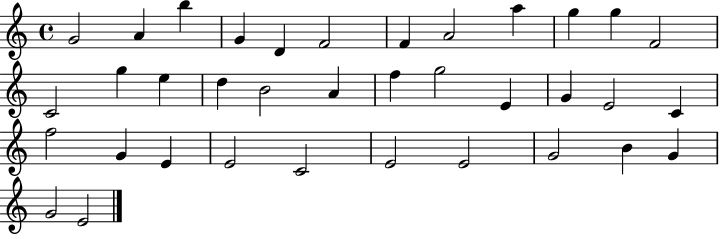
G4/h A4/q B5/q G4/q D4/q F4/h F4/q A4/h A5/q G5/q G5/q F4/h C4/h G5/q E5/q D5/q B4/h A4/q F5/q G5/h E4/q G4/q E4/h C4/q F5/h G4/q E4/q E4/h C4/h E4/h E4/h G4/h B4/q G4/q G4/h E4/h